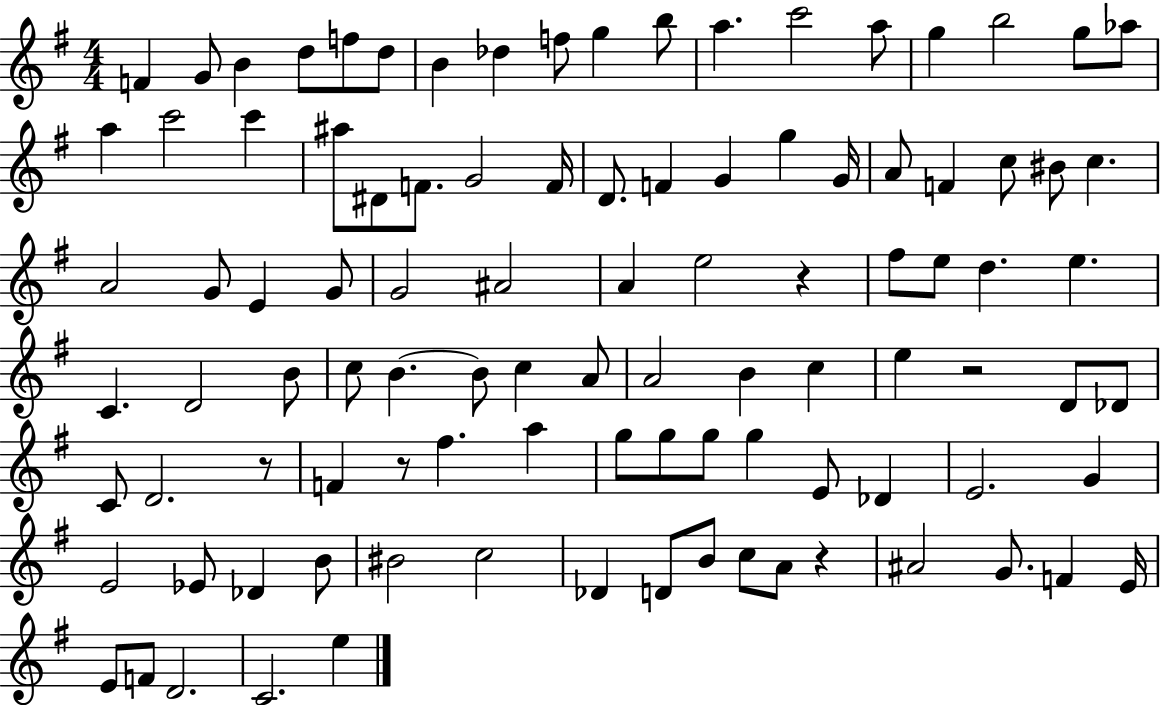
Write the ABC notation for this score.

X:1
T:
M:4/4
L:1/8
K:G
=F2 G B2 d =f d | B2 _d2 =f g2 b | a3 c'4 a | g2 b4 g _a |
a2 c'4 c'2 | ^a ^D =F3/2 G4 =F/2 | D3/2 =F2 G2 g2 G/2 | A =F2 c ^B c3 |
A4 G E2 G | G4 ^A4 | A2 e4 z2 | f e d3 e3 |
C3 D4 B | c B3- B c2 A | A4 B2 c2 | e2 z4 D _D |
C D6 z | =F2 z ^f3 a2 | g g g g2 E _D2 | E6 G2 |
E4 _E _D2 B | ^B4 c4 | _D2 =D B c A z2 | ^A4 G3/2 =F2 E/2 |
E =F D6 | C6 e2 |]